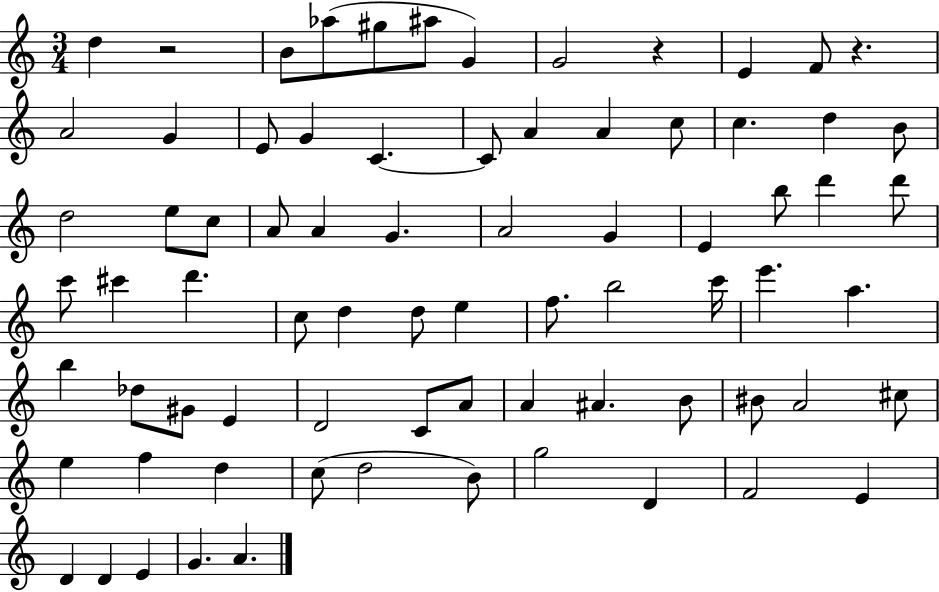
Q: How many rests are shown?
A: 3